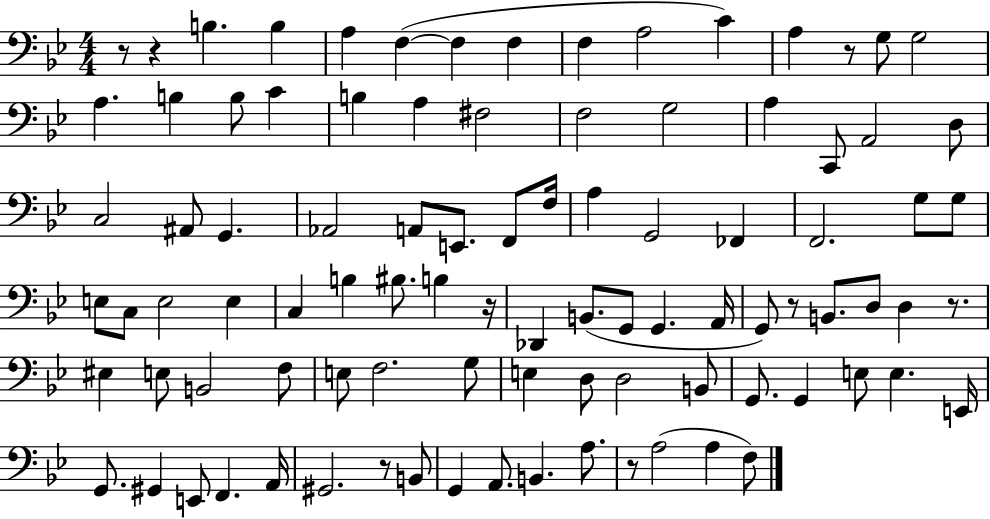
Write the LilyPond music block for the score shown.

{
  \clef bass
  \numericTimeSignature
  \time 4/4
  \key bes \major
  r8 r4 b4. b4 | a4 f4~( f4 f4 | f4 a2 c'4) | a4 r8 g8 g2 | \break a4. b4 b8 c'4 | b4 a4 fis2 | f2 g2 | a4 c,8 a,2 d8 | \break c2 ais,8 g,4. | aes,2 a,8 e,8. f,8 f16 | a4 g,2 fes,4 | f,2. g8 g8 | \break e8 c8 e2 e4 | c4 b4 bis8. b4 r16 | des,4 b,8.( g,8 g,4. a,16 | g,8) r8 b,8. d8 d4 r8. | \break eis4 e8 b,2 f8 | e8 f2. g8 | e4 d8 d2 b,8 | g,8. g,4 e8 e4. e,16 | \break g,8. gis,4 e,8 f,4. a,16 | gis,2. r8 b,8 | g,4 a,8. b,4. a8. | r8 a2( a4 f8) | \break \bar "|."
}